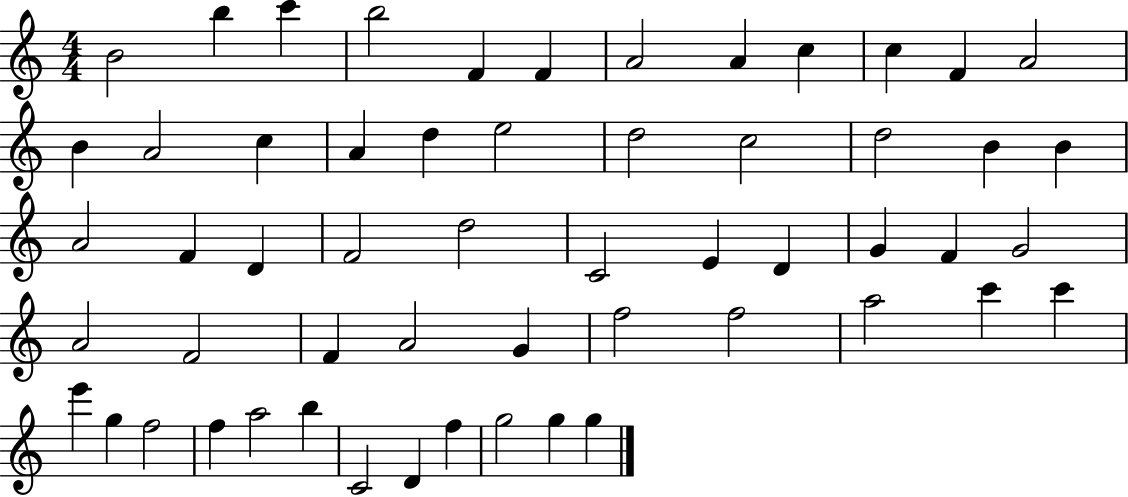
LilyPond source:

{
  \clef treble
  \numericTimeSignature
  \time 4/4
  \key c \major
  b'2 b''4 c'''4 | b''2 f'4 f'4 | a'2 a'4 c''4 | c''4 f'4 a'2 | \break b'4 a'2 c''4 | a'4 d''4 e''2 | d''2 c''2 | d''2 b'4 b'4 | \break a'2 f'4 d'4 | f'2 d''2 | c'2 e'4 d'4 | g'4 f'4 g'2 | \break a'2 f'2 | f'4 a'2 g'4 | f''2 f''2 | a''2 c'''4 c'''4 | \break e'''4 g''4 f''2 | f''4 a''2 b''4 | c'2 d'4 f''4 | g''2 g''4 g''4 | \break \bar "|."
}